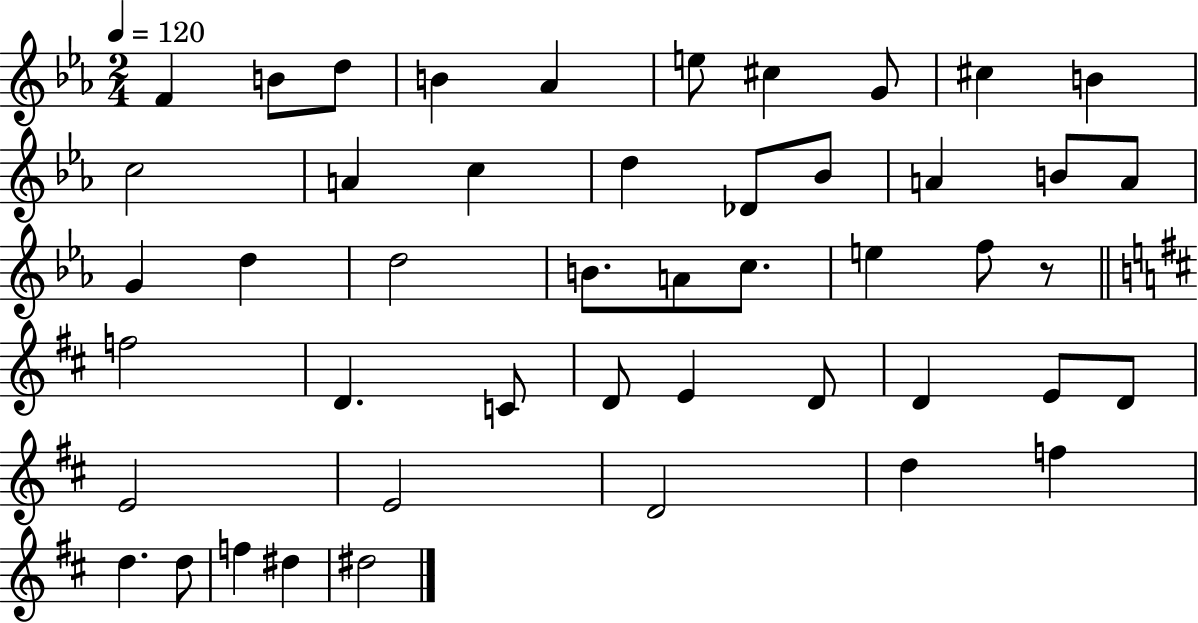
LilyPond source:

{
  \clef treble
  \numericTimeSignature
  \time 2/4
  \key ees \major
  \tempo 4 = 120
  f'4 b'8 d''8 | b'4 aes'4 | e''8 cis''4 g'8 | cis''4 b'4 | \break c''2 | a'4 c''4 | d''4 des'8 bes'8 | a'4 b'8 a'8 | \break g'4 d''4 | d''2 | b'8. a'8 c''8. | e''4 f''8 r8 | \break \bar "||" \break \key b \minor f''2 | d'4. c'8 | d'8 e'4 d'8 | d'4 e'8 d'8 | \break e'2 | e'2 | d'2 | d''4 f''4 | \break d''4. d''8 | f''4 dis''4 | dis''2 | \bar "|."
}